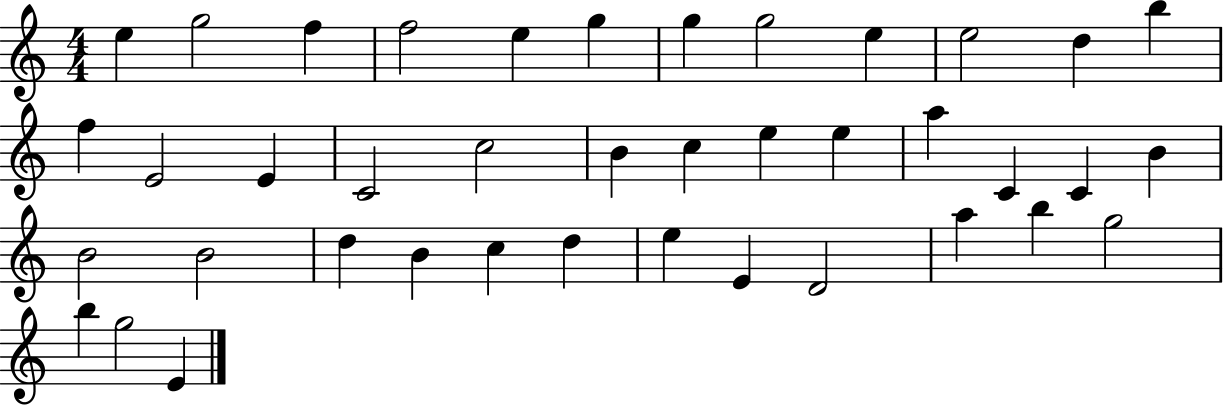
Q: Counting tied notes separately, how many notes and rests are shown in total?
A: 40